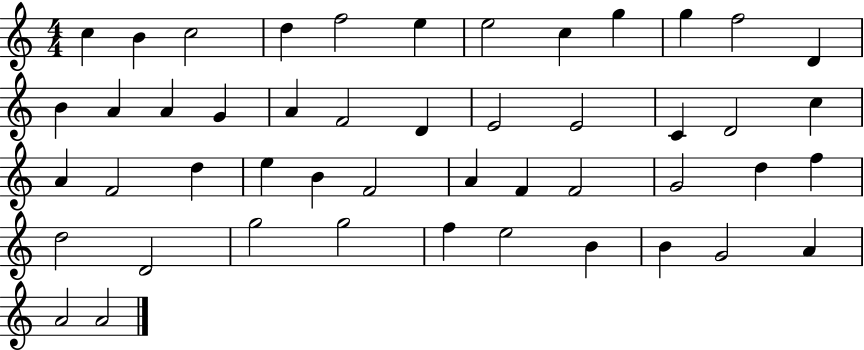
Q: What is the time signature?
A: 4/4